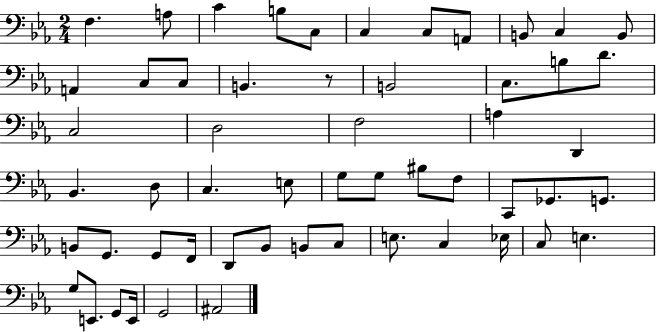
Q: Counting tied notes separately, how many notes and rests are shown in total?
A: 55